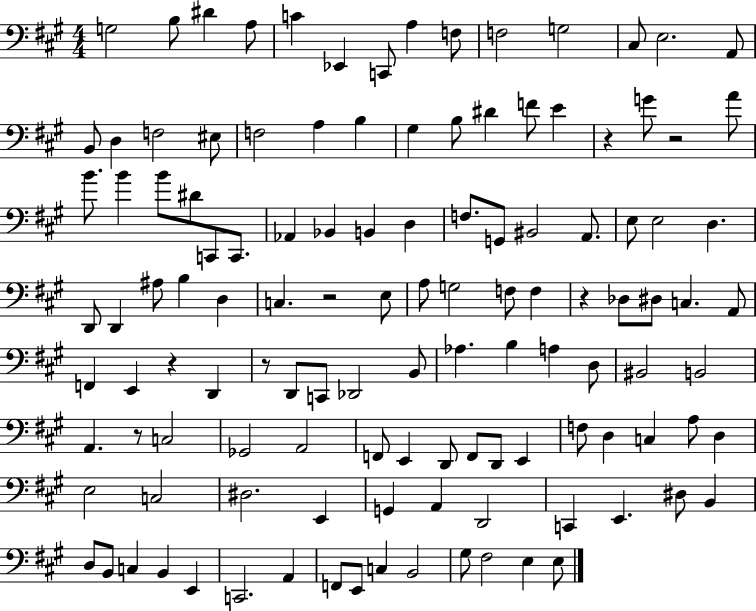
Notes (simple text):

G3/h B3/e D#4/q A3/e C4/q Eb2/q C2/e A3/q F3/e F3/h G3/h C#3/e E3/h. A2/e B2/e D3/q F3/h E#3/e F3/h A3/q B3/q G#3/q B3/e D#4/q F4/e E4/q R/q G4/e R/h A4/e B4/e. B4/q B4/e D#4/e C2/e C2/e. Ab2/q Bb2/q B2/q D3/q F3/e. G2/e B#2/h A2/e. E3/e E3/h D3/q. D2/e D2/q A#3/e B3/q D3/q C3/q. R/h E3/e A3/e G3/h F3/e F3/q R/q Db3/e D#3/e C3/q. A2/e F2/q E2/q R/q D2/q R/e D2/e C2/e Db2/h B2/e Ab3/q. B3/q A3/q D3/e B#2/h B2/h A2/q. R/e C3/h Gb2/h A2/h F2/e E2/q D2/e F2/e D2/e E2/q F3/e D3/q C3/q A3/e D3/q E3/h C3/h D#3/h. E2/q G2/q A2/q D2/h C2/q E2/q. D#3/e B2/q D3/e B2/e C3/q B2/q E2/q C2/h. A2/q F2/e E2/e C3/q B2/h G#3/e F#3/h E3/q E3/e